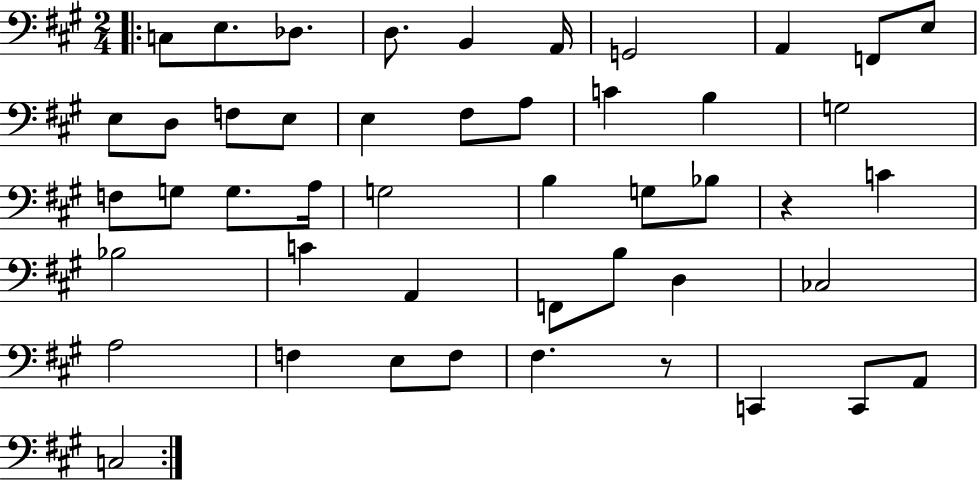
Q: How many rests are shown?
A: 2